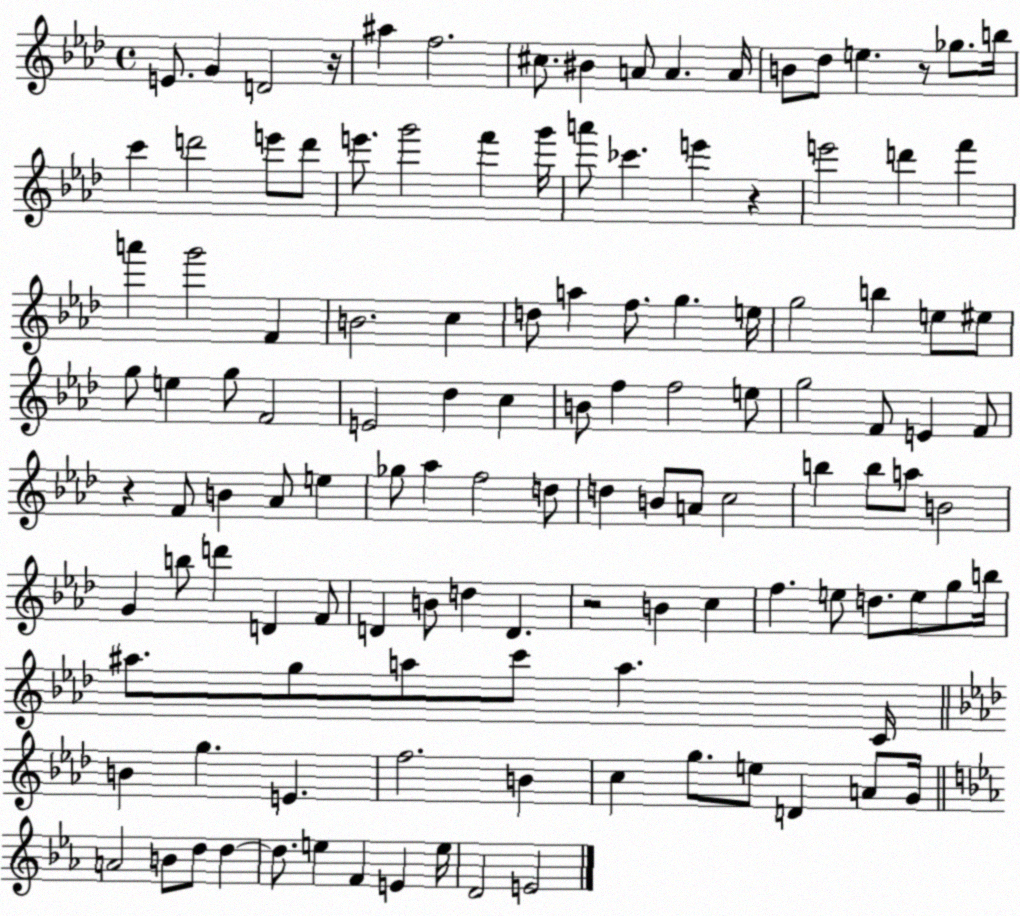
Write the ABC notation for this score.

X:1
T:
M:C
L:1/8
K:Ab
=E3/2 G2 =D4 z/2 | ^a2 f6 | ^c3/2 ^B2 =A =A3 =A/2 | =B d =e3 z _g3/2 =b/2 |
c'2 =d'4 =e' =d' | =e'3/2 g'4 f'2 g'/2 | =a' _c'3 =e'2 z2 | =e'4 =d'2 f'2 |
=a'2 g'4 F2 | =B6 c2 | =d =a2 f3/2 g3 =e/2 | g4 =b2 =e ^e |
g =e2 g F4 | =E4 d2 c2 | =B f2 f4 =e | g4 F =E2 F |
z2 F =B2 A =e2 | _g a2 f4 =d | =d2 =B =A c4 | =b2 =b =a =B4 |
G2 =b =d'2 =D2 F | =D2 =B =d2 =D3 | z4 =B2 c2 | f3 =e =d3/2 =e g =b/2 |
^a3/2 g =a c' =a3 C/2 ||
K:Ab
=B2 g3 =E3 | f6 =B2 | c2 g3/2 =e =D2 =A G/2 ||
K:Eb
=A4 =B d d2- | d3/2 =e2 F2 =E2 =e/2 | D4 =E4 |]